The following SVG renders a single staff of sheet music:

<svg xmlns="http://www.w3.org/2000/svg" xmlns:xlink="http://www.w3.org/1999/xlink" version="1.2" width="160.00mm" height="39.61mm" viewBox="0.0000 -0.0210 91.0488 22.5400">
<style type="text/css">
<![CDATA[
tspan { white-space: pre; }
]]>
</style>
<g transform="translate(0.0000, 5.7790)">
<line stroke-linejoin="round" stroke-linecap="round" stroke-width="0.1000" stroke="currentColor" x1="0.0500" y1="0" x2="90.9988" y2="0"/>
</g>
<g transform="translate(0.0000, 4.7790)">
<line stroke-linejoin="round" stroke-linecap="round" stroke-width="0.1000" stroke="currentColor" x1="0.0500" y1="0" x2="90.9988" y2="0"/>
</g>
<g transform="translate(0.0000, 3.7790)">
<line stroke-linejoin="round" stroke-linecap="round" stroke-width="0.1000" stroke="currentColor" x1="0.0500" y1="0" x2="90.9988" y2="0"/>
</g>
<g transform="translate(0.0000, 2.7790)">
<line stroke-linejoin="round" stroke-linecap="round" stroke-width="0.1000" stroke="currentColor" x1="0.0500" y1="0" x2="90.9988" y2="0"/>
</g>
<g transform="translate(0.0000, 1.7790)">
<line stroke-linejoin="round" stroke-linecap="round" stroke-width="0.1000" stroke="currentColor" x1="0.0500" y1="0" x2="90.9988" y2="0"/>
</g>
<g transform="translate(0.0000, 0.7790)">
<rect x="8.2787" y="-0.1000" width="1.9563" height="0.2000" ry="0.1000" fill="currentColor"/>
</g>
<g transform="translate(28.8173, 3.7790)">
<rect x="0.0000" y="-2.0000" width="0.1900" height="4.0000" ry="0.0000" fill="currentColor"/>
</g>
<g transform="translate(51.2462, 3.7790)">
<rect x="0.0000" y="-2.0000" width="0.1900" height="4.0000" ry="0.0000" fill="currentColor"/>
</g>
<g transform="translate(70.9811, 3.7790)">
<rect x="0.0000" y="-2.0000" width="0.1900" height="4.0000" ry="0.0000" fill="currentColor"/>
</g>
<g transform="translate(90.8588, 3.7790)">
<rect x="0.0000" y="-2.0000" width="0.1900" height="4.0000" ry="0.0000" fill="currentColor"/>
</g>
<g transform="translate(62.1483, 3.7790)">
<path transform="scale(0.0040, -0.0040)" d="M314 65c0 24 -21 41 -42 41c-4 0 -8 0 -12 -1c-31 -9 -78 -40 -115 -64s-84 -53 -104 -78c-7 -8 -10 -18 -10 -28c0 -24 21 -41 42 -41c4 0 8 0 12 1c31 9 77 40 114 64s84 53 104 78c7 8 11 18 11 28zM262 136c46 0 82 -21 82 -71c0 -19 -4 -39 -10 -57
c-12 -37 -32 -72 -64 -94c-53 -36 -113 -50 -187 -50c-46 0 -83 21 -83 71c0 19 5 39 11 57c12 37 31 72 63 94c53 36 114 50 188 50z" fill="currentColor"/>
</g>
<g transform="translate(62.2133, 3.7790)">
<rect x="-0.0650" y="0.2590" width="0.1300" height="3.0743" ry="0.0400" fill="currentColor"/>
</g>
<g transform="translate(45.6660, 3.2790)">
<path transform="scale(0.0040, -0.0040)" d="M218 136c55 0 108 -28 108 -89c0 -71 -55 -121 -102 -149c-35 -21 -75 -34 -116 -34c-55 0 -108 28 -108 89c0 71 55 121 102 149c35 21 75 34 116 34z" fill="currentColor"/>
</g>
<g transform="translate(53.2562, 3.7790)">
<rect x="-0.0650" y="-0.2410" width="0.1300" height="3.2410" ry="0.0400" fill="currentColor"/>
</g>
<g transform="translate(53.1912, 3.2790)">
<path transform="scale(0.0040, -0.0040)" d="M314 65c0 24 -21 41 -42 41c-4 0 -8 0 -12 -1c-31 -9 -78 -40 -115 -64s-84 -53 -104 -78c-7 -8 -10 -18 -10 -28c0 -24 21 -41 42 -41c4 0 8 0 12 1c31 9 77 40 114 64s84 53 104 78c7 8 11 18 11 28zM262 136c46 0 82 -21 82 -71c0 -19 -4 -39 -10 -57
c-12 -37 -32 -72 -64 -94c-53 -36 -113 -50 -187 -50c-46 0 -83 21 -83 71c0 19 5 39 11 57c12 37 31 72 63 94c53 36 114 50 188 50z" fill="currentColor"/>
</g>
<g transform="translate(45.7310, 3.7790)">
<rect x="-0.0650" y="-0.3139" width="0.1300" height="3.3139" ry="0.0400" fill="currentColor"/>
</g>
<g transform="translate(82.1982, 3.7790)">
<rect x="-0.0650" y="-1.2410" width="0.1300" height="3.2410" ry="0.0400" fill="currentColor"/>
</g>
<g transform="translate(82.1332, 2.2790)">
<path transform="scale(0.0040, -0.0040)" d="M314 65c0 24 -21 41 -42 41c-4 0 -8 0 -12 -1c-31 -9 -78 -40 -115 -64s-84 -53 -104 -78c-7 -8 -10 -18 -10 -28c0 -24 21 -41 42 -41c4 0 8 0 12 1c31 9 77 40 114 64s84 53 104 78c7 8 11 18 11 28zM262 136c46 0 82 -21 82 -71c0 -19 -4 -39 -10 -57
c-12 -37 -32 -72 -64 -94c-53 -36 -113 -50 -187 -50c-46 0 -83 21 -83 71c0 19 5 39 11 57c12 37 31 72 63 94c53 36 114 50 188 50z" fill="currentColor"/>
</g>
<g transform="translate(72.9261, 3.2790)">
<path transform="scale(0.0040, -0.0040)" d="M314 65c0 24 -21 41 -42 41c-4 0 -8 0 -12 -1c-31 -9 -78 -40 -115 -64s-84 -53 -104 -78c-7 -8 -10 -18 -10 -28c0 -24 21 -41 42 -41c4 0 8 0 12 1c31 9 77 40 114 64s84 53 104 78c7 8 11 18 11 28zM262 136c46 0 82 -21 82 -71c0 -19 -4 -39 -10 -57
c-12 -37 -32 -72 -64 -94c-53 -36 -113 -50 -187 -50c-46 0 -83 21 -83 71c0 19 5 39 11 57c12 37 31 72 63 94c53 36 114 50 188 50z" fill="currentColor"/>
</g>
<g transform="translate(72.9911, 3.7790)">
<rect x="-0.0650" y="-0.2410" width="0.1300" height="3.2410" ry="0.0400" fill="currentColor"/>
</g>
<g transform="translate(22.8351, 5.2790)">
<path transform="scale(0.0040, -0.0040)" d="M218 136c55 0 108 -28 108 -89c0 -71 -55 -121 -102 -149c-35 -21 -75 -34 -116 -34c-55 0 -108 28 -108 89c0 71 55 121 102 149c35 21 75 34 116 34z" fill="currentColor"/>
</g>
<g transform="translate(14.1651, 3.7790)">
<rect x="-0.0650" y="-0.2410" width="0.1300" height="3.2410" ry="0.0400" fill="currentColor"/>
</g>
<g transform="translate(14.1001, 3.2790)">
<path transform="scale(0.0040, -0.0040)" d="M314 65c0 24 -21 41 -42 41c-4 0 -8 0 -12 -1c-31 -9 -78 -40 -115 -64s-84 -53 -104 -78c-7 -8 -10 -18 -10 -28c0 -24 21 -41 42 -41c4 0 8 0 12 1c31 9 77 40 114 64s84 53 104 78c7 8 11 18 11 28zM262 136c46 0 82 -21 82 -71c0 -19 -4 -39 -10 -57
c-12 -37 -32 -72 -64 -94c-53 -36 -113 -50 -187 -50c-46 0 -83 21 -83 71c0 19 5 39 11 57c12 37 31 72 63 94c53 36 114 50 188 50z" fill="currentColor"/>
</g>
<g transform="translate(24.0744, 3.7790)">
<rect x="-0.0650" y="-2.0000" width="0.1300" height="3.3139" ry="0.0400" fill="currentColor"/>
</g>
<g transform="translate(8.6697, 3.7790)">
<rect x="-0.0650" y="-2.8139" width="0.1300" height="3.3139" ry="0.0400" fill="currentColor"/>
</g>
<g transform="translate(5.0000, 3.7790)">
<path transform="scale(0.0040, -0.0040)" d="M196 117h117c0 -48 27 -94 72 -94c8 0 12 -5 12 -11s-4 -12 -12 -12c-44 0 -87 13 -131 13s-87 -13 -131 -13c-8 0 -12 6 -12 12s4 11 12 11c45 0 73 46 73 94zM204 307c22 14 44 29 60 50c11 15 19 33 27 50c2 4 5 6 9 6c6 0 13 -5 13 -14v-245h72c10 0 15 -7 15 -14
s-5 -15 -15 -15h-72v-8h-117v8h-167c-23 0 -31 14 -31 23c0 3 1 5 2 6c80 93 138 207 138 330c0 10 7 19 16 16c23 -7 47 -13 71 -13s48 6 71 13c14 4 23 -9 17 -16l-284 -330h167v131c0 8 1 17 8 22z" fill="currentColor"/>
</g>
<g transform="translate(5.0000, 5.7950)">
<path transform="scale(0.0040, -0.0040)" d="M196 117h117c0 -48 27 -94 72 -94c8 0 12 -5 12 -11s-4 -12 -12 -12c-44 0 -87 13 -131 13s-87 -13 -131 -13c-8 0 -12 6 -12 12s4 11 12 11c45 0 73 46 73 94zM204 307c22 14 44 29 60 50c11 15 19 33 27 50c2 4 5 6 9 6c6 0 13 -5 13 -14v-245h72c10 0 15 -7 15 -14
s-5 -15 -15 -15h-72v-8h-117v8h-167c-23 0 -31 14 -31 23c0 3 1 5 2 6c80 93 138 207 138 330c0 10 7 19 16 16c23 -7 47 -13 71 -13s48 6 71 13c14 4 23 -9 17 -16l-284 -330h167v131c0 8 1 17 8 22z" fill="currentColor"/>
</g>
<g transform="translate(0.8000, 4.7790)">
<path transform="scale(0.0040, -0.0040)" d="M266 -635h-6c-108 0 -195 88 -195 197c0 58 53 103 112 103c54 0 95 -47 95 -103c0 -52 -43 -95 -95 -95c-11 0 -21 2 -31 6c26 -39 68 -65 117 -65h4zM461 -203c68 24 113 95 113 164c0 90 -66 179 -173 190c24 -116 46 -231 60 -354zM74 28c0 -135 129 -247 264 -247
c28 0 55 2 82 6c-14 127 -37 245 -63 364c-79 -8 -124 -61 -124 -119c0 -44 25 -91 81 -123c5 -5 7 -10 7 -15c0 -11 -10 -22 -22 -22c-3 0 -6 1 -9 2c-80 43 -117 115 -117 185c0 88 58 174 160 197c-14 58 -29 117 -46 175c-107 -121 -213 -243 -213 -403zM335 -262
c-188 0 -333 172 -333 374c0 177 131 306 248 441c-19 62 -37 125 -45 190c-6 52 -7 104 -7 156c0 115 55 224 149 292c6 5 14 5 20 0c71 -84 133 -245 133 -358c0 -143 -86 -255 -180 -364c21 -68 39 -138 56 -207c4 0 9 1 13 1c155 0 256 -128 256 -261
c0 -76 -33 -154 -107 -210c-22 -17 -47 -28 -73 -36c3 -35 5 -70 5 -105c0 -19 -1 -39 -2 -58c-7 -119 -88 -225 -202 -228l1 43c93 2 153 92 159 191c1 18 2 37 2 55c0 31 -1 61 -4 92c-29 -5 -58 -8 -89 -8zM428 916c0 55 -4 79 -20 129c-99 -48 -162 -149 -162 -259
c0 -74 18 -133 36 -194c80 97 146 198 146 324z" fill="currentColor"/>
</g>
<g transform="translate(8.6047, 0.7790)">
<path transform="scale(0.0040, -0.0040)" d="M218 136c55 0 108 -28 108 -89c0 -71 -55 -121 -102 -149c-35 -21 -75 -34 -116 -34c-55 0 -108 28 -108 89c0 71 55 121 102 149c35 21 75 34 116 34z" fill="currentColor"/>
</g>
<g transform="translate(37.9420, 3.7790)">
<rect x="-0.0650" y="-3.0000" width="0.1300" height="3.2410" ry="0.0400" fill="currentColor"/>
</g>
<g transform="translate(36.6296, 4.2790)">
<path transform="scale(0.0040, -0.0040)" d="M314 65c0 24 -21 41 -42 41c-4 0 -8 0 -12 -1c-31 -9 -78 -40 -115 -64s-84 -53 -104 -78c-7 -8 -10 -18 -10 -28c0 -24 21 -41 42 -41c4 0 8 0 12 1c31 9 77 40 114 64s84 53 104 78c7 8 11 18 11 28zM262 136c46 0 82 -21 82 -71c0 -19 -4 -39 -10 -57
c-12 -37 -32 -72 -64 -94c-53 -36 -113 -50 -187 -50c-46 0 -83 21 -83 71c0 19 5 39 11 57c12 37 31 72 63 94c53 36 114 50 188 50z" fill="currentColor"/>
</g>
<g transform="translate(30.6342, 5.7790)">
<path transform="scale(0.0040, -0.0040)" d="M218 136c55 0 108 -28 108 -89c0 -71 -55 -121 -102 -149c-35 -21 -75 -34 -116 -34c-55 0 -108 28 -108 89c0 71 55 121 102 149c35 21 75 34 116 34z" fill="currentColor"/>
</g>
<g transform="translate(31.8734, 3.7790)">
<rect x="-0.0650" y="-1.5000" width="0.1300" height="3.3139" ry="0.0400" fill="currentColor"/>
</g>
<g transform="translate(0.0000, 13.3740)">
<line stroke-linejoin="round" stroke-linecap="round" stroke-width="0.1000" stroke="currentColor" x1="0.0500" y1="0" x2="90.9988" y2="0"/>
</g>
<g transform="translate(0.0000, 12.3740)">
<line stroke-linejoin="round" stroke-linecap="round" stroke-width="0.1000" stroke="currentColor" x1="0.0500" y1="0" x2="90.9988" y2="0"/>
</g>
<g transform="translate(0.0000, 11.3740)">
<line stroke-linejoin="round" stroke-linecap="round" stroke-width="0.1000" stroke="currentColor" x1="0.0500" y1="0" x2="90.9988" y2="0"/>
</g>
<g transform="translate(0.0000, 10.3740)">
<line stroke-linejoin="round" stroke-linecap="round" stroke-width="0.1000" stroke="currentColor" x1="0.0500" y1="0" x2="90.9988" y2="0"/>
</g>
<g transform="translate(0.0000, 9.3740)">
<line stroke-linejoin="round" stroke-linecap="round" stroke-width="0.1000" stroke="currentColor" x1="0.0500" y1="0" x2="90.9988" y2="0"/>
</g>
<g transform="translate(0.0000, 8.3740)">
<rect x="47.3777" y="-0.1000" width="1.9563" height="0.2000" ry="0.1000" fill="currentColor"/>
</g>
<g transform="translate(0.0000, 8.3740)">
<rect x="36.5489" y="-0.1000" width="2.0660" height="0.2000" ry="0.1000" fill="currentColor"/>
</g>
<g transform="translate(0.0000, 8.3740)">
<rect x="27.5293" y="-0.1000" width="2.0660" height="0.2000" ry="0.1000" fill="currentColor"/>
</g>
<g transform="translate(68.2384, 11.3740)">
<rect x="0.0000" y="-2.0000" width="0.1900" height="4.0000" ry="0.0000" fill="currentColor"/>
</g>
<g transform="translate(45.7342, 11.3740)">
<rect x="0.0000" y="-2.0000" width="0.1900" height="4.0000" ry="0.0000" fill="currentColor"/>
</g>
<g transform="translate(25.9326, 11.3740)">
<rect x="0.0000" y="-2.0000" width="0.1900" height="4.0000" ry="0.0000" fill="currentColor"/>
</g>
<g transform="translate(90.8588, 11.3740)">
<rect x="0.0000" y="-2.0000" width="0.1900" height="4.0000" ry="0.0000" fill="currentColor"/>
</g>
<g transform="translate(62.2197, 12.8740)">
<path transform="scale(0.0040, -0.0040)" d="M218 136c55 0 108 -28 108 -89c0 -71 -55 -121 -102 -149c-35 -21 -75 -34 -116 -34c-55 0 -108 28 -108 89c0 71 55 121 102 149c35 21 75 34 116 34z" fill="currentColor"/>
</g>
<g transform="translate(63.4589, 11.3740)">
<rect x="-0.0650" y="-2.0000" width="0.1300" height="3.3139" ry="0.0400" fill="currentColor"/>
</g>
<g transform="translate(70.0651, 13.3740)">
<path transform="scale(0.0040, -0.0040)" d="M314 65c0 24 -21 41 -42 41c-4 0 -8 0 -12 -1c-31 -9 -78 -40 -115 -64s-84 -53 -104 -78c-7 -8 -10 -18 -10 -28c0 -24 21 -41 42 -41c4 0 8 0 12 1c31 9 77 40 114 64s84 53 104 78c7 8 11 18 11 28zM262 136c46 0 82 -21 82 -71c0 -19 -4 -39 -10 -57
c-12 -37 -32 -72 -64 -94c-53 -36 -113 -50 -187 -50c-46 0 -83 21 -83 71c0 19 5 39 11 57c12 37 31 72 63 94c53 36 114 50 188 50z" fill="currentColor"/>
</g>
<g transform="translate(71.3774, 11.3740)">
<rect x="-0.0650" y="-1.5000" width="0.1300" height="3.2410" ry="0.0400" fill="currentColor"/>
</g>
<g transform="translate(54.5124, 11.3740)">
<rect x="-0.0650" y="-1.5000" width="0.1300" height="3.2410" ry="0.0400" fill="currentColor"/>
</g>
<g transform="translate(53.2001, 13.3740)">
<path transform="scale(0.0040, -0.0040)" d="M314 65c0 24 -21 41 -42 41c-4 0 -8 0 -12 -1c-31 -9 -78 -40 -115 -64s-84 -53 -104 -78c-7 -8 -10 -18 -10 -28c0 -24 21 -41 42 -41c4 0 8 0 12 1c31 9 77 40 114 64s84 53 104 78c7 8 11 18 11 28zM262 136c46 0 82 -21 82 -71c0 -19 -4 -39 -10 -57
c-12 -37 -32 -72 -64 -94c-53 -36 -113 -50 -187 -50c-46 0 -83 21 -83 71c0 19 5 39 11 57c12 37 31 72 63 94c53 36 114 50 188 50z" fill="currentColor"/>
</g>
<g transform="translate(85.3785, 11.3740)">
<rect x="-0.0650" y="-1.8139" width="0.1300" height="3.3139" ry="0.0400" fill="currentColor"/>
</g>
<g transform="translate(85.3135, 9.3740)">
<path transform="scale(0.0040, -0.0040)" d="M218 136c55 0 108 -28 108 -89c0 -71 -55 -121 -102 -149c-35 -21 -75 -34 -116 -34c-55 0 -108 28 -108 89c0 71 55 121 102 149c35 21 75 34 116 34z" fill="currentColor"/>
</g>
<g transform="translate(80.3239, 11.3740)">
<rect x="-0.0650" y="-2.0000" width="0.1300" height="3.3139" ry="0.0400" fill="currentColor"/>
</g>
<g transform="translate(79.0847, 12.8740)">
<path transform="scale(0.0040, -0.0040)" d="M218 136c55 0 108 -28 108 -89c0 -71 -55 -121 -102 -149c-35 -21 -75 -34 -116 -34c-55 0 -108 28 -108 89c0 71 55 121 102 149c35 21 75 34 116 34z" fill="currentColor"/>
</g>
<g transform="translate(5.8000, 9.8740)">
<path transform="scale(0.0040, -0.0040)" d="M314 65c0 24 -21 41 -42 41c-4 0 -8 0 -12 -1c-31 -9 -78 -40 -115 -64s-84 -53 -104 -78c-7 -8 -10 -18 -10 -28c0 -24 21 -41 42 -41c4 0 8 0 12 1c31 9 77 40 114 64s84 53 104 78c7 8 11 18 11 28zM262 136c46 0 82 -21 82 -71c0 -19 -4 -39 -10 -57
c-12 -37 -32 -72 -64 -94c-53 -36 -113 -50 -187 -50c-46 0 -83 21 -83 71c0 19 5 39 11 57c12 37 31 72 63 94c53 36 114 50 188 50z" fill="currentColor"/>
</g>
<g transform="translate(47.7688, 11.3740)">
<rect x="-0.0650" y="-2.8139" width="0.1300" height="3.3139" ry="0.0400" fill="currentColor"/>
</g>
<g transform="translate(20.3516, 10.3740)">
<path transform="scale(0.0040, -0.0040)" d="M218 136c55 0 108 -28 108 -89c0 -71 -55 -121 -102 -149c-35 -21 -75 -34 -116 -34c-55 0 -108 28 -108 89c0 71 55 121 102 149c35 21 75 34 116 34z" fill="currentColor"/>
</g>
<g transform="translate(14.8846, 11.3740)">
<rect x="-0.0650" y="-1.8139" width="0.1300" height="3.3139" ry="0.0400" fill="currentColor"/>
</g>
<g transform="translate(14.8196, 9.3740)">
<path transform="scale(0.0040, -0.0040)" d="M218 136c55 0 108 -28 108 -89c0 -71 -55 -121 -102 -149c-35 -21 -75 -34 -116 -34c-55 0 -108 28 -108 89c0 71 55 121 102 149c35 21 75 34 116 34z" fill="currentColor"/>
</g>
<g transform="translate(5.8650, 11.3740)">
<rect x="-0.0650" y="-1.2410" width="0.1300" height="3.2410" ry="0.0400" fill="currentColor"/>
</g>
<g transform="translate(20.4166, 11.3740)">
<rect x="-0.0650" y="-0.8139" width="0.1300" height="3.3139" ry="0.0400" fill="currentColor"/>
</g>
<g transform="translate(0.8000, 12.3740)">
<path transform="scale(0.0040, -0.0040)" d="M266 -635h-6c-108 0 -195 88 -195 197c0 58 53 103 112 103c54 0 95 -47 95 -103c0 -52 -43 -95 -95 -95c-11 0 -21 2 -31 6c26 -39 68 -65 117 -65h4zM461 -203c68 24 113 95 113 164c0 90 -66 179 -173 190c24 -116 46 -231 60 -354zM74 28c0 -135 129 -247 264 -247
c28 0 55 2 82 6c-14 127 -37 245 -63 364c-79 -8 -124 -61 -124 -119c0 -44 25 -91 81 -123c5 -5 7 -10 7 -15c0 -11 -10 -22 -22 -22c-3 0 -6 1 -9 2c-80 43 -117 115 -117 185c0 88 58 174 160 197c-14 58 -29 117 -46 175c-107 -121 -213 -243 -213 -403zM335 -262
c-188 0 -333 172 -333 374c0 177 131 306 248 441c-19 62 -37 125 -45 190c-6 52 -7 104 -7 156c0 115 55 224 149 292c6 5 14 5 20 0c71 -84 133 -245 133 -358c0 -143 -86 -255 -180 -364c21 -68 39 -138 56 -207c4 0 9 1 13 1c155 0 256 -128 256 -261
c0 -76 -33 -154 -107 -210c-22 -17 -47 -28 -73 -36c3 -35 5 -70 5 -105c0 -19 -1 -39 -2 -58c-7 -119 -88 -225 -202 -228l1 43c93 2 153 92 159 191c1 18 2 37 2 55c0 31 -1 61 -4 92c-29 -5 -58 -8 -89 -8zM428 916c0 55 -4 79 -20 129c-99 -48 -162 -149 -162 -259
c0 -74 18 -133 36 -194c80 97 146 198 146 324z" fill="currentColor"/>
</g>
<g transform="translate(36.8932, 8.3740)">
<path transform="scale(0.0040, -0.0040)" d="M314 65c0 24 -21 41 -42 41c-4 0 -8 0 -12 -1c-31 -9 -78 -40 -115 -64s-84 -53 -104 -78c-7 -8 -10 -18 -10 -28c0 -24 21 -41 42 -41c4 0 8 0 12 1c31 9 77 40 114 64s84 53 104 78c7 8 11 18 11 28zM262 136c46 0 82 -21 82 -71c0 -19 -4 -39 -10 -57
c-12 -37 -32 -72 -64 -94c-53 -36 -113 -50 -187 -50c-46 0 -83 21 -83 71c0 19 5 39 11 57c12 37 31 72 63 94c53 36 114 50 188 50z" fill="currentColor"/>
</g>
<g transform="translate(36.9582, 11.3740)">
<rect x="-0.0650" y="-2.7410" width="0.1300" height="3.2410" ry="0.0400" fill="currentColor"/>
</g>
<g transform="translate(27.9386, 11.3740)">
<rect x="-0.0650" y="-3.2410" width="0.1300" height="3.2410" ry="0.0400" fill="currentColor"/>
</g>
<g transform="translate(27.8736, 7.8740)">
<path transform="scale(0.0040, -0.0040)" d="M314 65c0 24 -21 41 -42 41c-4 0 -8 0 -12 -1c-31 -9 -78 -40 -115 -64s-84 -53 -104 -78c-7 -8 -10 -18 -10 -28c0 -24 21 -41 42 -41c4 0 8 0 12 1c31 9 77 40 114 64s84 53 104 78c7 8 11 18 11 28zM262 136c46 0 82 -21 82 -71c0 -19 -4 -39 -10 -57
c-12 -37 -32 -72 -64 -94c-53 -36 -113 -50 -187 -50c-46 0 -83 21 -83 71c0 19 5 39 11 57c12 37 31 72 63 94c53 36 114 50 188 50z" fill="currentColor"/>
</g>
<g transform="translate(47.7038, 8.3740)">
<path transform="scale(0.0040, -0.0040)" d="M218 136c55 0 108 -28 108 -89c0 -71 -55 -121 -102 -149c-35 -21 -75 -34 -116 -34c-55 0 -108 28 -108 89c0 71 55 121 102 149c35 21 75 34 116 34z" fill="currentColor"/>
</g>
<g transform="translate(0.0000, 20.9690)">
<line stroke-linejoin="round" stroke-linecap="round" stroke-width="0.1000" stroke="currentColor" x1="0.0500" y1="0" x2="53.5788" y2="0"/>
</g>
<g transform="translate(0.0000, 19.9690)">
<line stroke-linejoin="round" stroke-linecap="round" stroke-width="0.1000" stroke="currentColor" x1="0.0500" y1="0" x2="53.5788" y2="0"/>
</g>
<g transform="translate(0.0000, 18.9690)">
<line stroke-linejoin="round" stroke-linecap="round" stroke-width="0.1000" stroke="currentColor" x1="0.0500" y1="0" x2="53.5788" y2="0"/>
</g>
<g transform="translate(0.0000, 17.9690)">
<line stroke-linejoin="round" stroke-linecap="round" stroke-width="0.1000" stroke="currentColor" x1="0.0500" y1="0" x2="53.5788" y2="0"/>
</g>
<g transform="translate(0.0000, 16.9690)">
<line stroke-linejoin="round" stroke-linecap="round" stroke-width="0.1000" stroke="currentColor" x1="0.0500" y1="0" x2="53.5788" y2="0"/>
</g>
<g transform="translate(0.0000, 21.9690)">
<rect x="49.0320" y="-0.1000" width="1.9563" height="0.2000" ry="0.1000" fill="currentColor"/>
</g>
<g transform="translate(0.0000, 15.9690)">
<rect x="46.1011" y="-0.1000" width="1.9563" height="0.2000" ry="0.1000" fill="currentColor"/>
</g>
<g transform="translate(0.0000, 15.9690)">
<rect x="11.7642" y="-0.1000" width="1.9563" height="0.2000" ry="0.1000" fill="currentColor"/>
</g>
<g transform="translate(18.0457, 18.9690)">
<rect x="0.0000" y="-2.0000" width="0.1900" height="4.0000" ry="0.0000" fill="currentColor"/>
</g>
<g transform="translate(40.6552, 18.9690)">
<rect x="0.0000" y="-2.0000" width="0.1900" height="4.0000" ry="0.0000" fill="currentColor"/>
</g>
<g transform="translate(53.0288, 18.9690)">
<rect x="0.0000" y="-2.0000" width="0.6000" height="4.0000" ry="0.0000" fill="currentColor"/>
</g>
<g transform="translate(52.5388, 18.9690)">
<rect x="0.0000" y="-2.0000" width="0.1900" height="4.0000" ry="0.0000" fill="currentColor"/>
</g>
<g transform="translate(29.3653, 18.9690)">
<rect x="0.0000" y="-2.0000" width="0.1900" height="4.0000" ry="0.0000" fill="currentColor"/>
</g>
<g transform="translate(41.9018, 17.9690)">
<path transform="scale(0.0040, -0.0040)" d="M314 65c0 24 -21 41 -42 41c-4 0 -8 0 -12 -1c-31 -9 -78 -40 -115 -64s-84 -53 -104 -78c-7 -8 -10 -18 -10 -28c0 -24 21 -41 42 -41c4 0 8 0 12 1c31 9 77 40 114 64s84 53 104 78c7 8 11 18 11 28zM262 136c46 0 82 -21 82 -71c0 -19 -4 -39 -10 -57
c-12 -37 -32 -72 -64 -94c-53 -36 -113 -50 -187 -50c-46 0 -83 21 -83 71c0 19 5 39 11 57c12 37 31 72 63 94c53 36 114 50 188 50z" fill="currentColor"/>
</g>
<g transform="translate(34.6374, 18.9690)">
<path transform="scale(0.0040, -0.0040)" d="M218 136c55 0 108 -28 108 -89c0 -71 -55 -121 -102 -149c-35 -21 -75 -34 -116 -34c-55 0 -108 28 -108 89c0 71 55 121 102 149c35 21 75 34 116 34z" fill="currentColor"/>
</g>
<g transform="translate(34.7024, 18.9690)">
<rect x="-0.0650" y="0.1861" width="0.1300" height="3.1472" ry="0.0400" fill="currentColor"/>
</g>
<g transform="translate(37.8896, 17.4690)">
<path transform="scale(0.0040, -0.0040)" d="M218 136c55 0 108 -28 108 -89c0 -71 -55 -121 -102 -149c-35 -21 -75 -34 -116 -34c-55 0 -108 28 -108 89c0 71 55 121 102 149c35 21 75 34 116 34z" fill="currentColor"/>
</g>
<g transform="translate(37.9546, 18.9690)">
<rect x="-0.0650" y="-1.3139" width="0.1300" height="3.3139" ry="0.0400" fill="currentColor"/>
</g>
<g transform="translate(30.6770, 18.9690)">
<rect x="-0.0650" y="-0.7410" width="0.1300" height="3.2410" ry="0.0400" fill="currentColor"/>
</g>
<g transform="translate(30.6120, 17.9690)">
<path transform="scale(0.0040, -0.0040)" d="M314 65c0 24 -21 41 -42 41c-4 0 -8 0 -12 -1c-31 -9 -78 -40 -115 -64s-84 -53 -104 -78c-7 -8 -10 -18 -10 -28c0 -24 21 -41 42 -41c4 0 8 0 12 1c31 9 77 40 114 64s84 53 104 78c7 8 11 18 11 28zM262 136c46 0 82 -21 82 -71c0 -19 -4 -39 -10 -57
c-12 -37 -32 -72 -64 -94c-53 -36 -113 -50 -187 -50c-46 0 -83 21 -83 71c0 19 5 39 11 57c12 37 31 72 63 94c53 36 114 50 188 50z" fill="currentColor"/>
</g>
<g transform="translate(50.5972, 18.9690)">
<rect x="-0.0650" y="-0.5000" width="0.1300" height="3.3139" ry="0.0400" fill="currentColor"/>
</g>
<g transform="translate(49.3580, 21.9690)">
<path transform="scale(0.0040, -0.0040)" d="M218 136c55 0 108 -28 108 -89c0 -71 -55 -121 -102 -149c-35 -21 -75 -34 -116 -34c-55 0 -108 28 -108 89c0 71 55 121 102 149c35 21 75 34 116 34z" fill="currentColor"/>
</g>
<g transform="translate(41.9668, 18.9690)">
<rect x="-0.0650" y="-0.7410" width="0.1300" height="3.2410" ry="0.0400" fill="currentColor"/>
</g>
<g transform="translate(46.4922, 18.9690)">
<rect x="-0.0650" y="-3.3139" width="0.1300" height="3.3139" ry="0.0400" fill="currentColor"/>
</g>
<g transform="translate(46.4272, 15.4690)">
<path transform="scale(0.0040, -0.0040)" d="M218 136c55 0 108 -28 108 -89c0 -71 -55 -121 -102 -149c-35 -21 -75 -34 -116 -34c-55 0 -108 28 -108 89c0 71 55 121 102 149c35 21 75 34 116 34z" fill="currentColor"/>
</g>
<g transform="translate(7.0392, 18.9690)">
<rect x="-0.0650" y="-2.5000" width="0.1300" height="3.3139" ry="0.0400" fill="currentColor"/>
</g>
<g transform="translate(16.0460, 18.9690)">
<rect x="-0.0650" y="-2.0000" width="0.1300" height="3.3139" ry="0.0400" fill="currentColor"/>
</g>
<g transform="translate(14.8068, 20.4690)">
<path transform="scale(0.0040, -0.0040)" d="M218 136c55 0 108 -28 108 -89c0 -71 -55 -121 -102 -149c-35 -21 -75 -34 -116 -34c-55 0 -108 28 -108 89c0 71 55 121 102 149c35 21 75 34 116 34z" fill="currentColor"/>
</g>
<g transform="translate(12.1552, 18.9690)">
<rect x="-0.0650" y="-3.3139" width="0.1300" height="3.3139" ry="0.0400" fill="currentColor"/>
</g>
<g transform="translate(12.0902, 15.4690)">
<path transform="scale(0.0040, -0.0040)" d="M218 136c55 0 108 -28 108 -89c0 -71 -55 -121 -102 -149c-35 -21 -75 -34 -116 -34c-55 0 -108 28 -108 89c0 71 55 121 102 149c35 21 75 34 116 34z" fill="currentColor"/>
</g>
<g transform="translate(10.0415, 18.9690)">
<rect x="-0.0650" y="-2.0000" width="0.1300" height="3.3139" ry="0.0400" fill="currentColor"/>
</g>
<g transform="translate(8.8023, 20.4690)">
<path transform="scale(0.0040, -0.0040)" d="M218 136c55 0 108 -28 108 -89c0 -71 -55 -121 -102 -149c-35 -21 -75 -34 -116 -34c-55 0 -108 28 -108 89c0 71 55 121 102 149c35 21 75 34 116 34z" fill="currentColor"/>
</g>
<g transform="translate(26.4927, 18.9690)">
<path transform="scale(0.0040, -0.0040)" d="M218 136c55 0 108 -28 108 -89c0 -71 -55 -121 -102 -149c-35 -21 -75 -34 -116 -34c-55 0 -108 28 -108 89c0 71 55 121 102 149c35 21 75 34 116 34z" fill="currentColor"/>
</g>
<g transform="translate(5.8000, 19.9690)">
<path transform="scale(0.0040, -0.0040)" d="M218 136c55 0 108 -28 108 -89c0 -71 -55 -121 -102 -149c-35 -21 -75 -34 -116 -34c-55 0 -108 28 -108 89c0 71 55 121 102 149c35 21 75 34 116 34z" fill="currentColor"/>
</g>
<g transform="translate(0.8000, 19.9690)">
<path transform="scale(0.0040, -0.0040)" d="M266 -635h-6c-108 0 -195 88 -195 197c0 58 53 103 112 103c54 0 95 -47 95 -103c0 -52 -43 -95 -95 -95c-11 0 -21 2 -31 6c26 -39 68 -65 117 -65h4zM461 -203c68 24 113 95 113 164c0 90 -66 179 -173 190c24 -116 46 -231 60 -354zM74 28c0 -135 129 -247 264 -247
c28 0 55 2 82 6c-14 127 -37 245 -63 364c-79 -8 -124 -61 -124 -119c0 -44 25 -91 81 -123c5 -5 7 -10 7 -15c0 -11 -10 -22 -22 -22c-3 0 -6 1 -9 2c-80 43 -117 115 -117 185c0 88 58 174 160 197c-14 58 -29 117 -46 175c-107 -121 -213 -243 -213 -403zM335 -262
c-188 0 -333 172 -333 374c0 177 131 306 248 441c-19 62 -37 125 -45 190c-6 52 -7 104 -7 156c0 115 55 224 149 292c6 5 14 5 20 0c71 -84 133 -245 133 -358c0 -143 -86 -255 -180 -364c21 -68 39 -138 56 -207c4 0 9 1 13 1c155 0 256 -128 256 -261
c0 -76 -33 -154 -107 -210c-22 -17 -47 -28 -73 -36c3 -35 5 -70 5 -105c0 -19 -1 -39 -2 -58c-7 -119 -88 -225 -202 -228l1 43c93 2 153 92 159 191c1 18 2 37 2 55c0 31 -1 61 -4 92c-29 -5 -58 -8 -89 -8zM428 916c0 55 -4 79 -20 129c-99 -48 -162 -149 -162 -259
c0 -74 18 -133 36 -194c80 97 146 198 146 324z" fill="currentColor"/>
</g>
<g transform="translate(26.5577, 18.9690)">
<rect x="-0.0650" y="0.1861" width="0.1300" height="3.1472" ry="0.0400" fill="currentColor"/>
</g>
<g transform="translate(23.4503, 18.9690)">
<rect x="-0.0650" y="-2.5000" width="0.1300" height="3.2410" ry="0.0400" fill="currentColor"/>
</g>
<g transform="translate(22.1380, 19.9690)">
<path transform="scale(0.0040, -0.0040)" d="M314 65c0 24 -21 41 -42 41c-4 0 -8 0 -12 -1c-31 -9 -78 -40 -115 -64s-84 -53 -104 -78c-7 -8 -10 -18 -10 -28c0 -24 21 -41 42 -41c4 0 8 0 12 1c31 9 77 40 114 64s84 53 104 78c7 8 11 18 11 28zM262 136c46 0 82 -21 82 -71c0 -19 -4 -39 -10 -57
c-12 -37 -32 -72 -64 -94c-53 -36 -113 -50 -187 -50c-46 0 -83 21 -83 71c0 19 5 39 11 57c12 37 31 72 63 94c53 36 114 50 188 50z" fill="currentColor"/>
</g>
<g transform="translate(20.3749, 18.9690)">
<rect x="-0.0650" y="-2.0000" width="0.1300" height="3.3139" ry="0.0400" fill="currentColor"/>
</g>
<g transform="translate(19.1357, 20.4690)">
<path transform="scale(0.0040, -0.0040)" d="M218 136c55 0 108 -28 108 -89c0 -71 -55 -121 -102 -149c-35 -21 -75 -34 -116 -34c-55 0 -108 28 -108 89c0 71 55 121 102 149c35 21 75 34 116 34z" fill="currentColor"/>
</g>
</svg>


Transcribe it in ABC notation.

X:1
T:
M:4/4
L:1/8
K:C
a2 c4 F2 | E2 A4 c2 | c4 B4 | c4 e4 |
e4 f2 d2 | b4 a4 | a2 E4 F2 | E4 F2 f2 |
G2 F2 b2 F2 | F2 G4 B2 | d4 B2 e2 | d4 b2 C2 |]